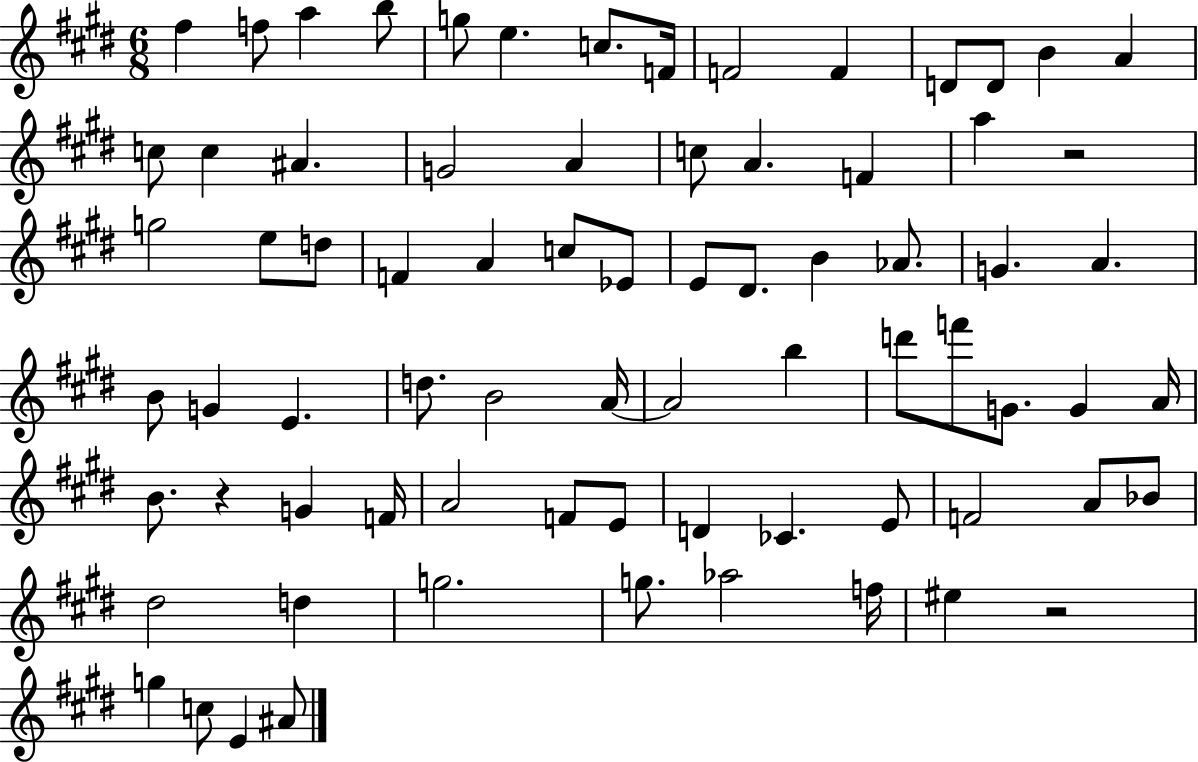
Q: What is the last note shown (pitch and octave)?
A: A#4